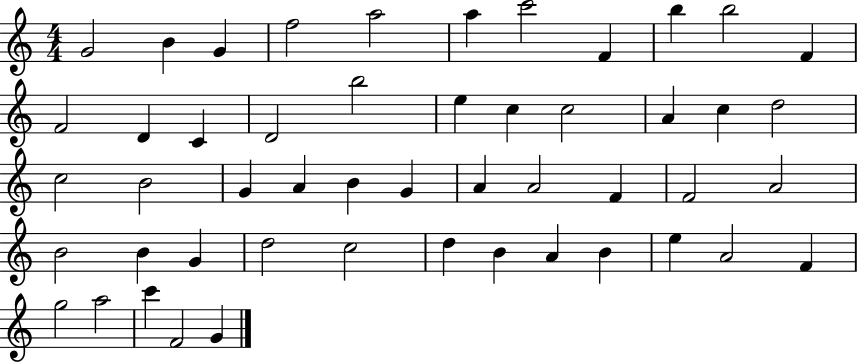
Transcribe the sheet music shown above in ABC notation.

X:1
T:
M:4/4
L:1/8
K:C
G4 B2 G2 | f4 a4 | a2 c'4 F2 | b2 b4 F2 |
F4 D2 C2 | D4 b4 | e2 c2 c4 | A2 c2 d4 |
c4 B4 | G2 A2 B2 G2 | A2 A4 F2 | F4 A4 |
B4 B2 G2 | d4 c4 | d2 B2 A2 B2 | e2 A4 F2 |
g4 a4 | c'2 F4 G2 |]